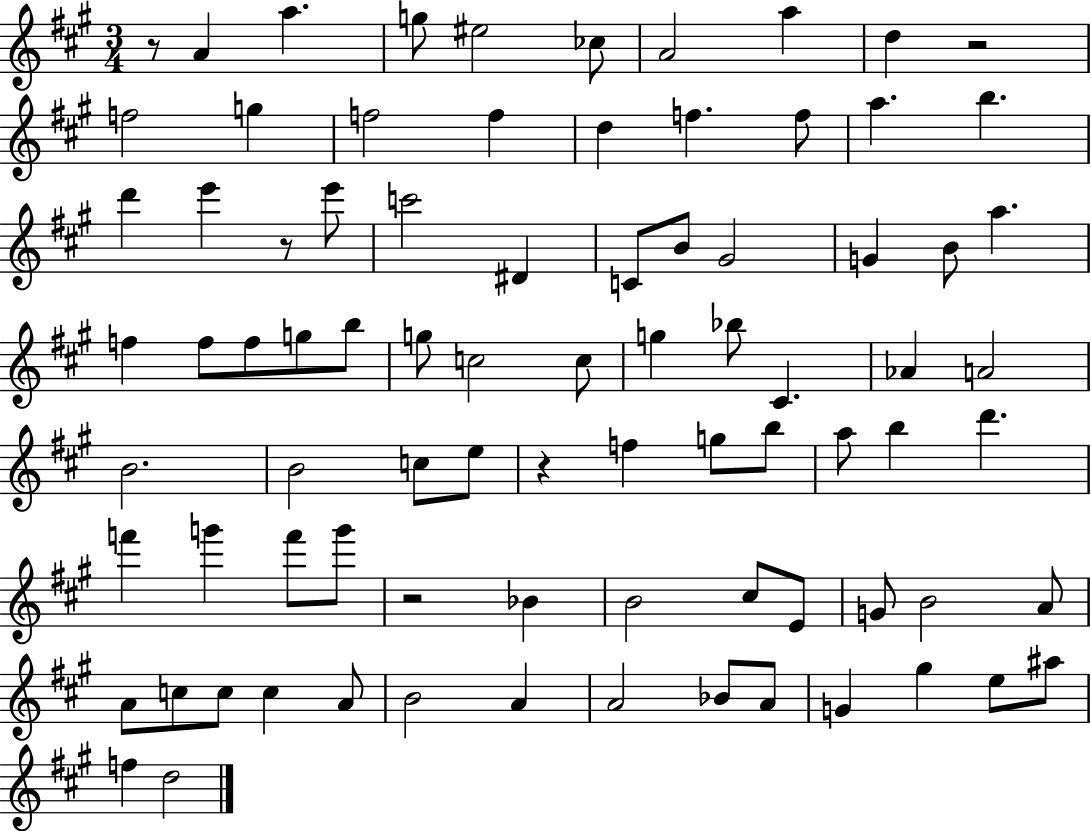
{
  \clef treble
  \numericTimeSignature
  \time 3/4
  \key a \major
  r8 a'4 a''4. | g''8 eis''2 ces''8 | a'2 a''4 | d''4 r2 | \break f''2 g''4 | f''2 f''4 | d''4 f''4. f''8 | a''4. b''4. | \break d'''4 e'''4 r8 e'''8 | c'''2 dis'4 | c'8 b'8 gis'2 | g'4 b'8 a''4. | \break f''4 f''8 f''8 g''8 b''8 | g''8 c''2 c''8 | g''4 bes''8 cis'4. | aes'4 a'2 | \break b'2. | b'2 c''8 e''8 | r4 f''4 g''8 b''8 | a''8 b''4 d'''4. | \break f'''4 g'''4 f'''8 g'''8 | r2 bes'4 | b'2 cis''8 e'8 | g'8 b'2 a'8 | \break a'8 c''8 c''8 c''4 a'8 | b'2 a'4 | a'2 bes'8 a'8 | g'4 gis''4 e''8 ais''8 | \break f''4 d''2 | \bar "|."
}